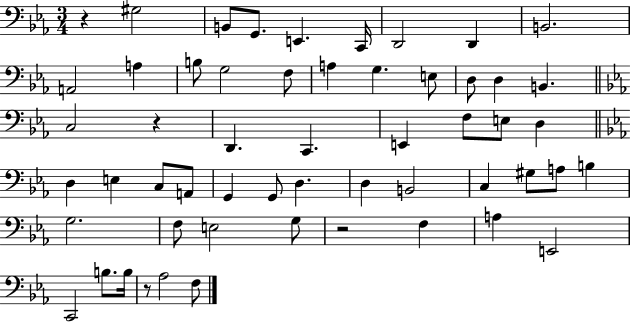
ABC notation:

X:1
T:
M:3/4
L:1/8
K:Eb clef=bass
z2 ^G,4 | =B,, G,,3/2 =E,,3 C,,/2 | D,,4 D,,2 | =B,,6 |
=A,,4 =A,2 | =B, G,4 F, | =A,2 G,3 =E, | D, D,2 =B,,3 ||
K:Cm clef=bass
C,4 z2 | D,,3 C,,3 | =E,,2 F, =E, D,2 ||
K:Eb clef=bass
D,2 =E,2 C, =A,, | G,,2 G,, D,3 | D,2 =B,,4 | C,2 ^G, =A, =B,2 |
G,6 | F, =E,4 G, | z4 F,2 | =A,2 =E,,4 |
C,,4 =B,3/2 =B,/2 | z A,4 F, |]